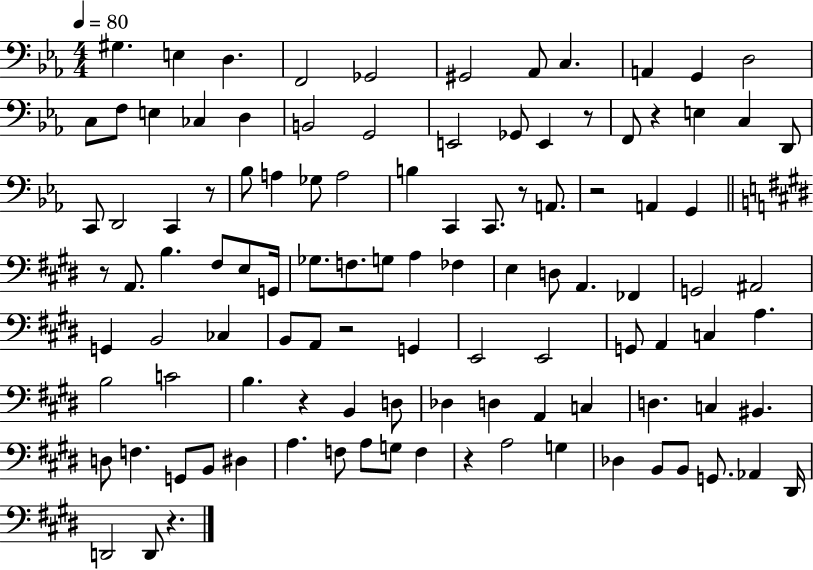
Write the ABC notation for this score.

X:1
T:
M:4/4
L:1/8
Q:1/4=80
K:Eb clef=bass
^G,3 =E,2 D,3 | F,,4 _G,,4 | ^G,,4 A,, C,3 | =A,,2 G,,2 D,4 |
C, F, =E,2 _C,2 D,2 | =B,,4 G,,4 | =E,,4 _G,, =E,,2 z | F,, z2 =E,2 C,2 D,, |
C,, D,,4 C,,2 z | B, =A,2 _G, =A,4 | =B,2 C,,2 C,,3/2 z =A,,3/2 | z4 =A,,2 G,,2 ||
K:E clef=bass
z A,,3/2 B,3 F, E, =G,,/2 | _G,3/2 =F,3/2 =G, A,2 _F,2 | E,2 =D, A,,3 _F,,2 | =G,,4 ^A,,4 |
=G,,2 B,,4 _C,2 | B,, A,, z4 =G,,2 | E,,4 E,,4 | =G,, A,,2 =C,2 A,3 |
B,4 =C4 | B,3 z2 B,,2 =D, | _D,2 =D,2 A,,2 =C,2 | =D,3 =C,2 ^B,,3 |
=D, =F,3 =G,, B,, ^D,2 | A,3 =F, A, =G, =F,2 | z2 A,4 =G,2 | _D,2 B,, B,, =G,,3/2 _A,,2 ^D,,/2 |
=D,,4 =D,, z3 |]